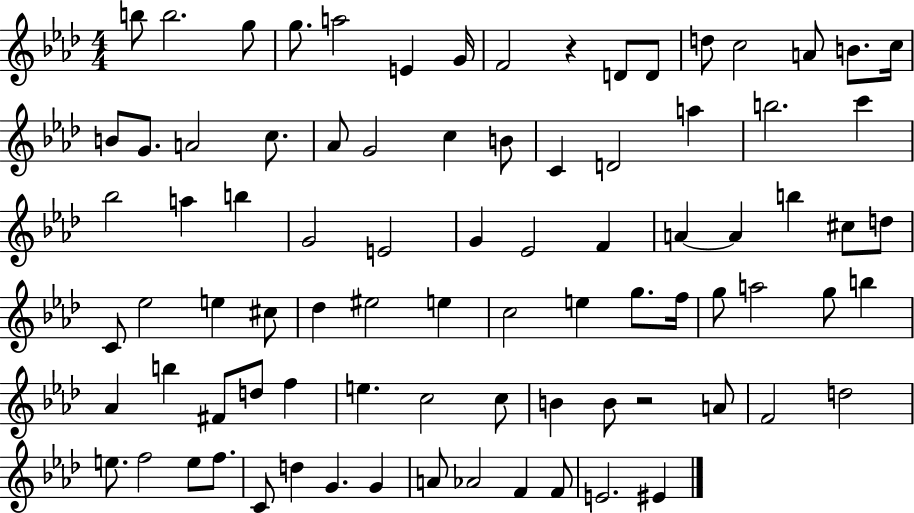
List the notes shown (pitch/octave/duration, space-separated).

B5/e B5/h. G5/e G5/e. A5/h E4/q G4/s F4/h R/q D4/e D4/e D5/e C5/h A4/e B4/e. C5/s B4/e G4/e. A4/h C5/e. Ab4/e G4/h C5/q B4/e C4/q D4/h A5/q B5/h. C6/q Bb5/h A5/q B5/q G4/h E4/h G4/q Eb4/h F4/q A4/q A4/q B5/q C#5/e D5/e C4/e Eb5/h E5/q C#5/e Db5/q E#5/h E5/q C5/h E5/q G5/e. F5/s G5/e A5/h G5/e B5/q Ab4/q B5/q F#4/e D5/e F5/q E5/q. C5/h C5/e B4/q B4/e R/h A4/e F4/h D5/h E5/e. F5/h E5/e F5/e. C4/e D5/q G4/q. G4/q A4/e Ab4/h F4/q F4/e E4/h. E#4/q